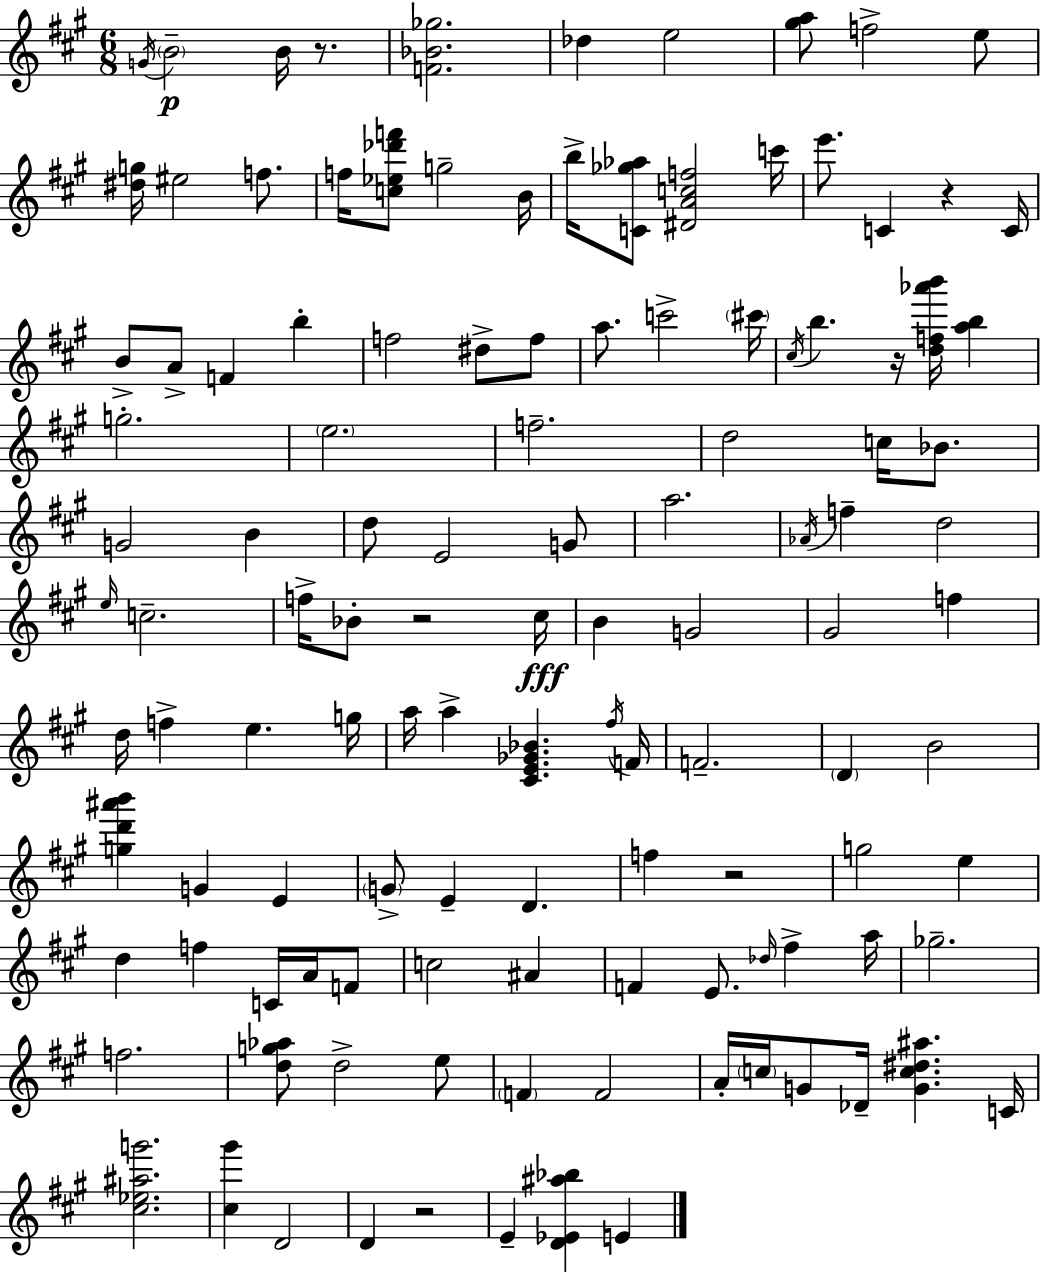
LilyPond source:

{
  \clef treble
  \numericTimeSignature
  \time 6/8
  \key a \major
  \acciaccatura { g'16 }\p \parenthesize b'2-- b'16 r8. | <f' bes' ges''>2. | des''4 e''2 | <gis'' a''>8 f''2-> e''8 | \break <dis'' g''>16 eis''2 f''8. | f''16 <c'' ees'' des''' f'''>8 g''2-- b'16 | b''16-> <c' ges'' aes''>8 <dis' a' c'' f''>2 c'''16 | e'''8. c'4 r4 c'16 | \break b'8-> a'8-> f'4 b''4-. | f''2 dis''8-> f''8 | a''8. c'''2-> \parenthesize cis'''16 | \acciaccatura { cis''16 } b''4. r16 <d'' f'' aes''' b'''>16 <a'' b''>4 | \break g''2.-. | \parenthesize e''2. | f''2.-- | d''2 c''16 bes'8. | \break g'2 b'4 | d''8 e'2 g'8 | a''2. | \acciaccatura { aes'16 } f''4-- d''2 | \break \grace { e''16 } c''2.-- | f''16-> bes'8-. r2 cis''16\fff | b'4 g'2 | gis'2 f''4 | \break d''16 f''4-> e''4. g''16 | a''16 a''4-> <cis' e' ges' bes'>4. \acciaccatura { fis''16 } f'16 | f'2.-- | \parenthesize d'4 b'2 | \break <g'' d''' ais''' b'''>4 g'4 e'4 | \parenthesize g'8-> e'4-- d'4. | f''4 r2 | g''2 e''4 | \break d''4 f''4 c'16 a'16 f'8 | c''2 ais'4 | f'4 e'8. \grace { des''16 } fis''4-> a''16 | ges''2.-- | \break f''2. | <d'' g'' aes''>8 d''2-> e''8 | \parenthesize f'4 f'2 | a'16-. \parenthesize c''16 g'8 des'16-- <g' c'' dis'' ais''>4. c'16 | \break <cis'' ees'' ais'' g'''>2. | <cis'' gis'''>4 d'2 | d'4 r2 | e'4-- <d' ees' ais'' bes''>4 e'4 | \break \bar "|."
}